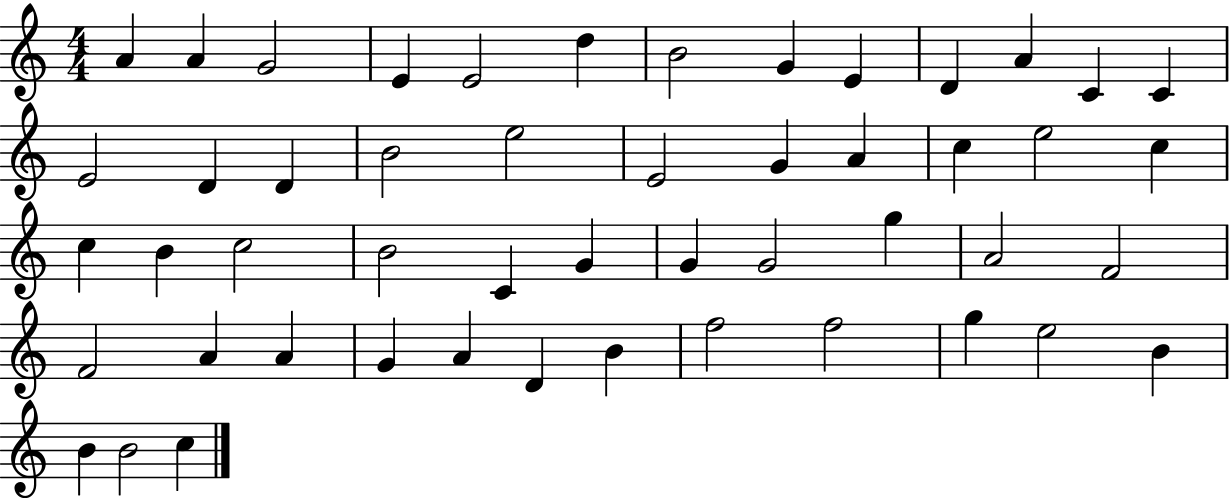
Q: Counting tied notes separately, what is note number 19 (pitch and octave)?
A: E4